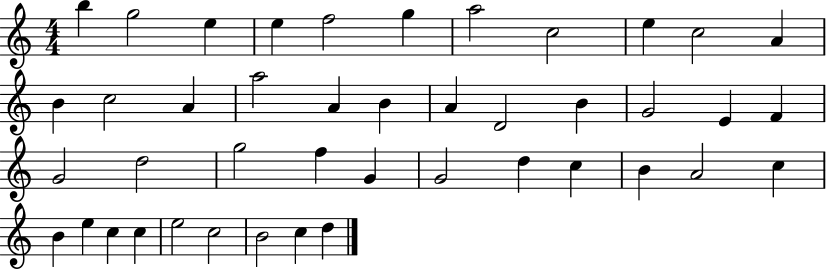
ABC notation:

X:1
T:
M:4/4
L:1/8
K:C
b2 g4 e2 | e2 f4 g2 | a4 c4 | e2 c4 A2 |
B2 c4 A2 | a4 A2 B2 | A2 D4 B2 | G4 E2 F2 |
G4 d4 | g4 f2 G2 | G4 d2 c2 | B2 A4 c2 |
B2 e2 c2 c2 | e4 c4 | B4 c2 d2 |]